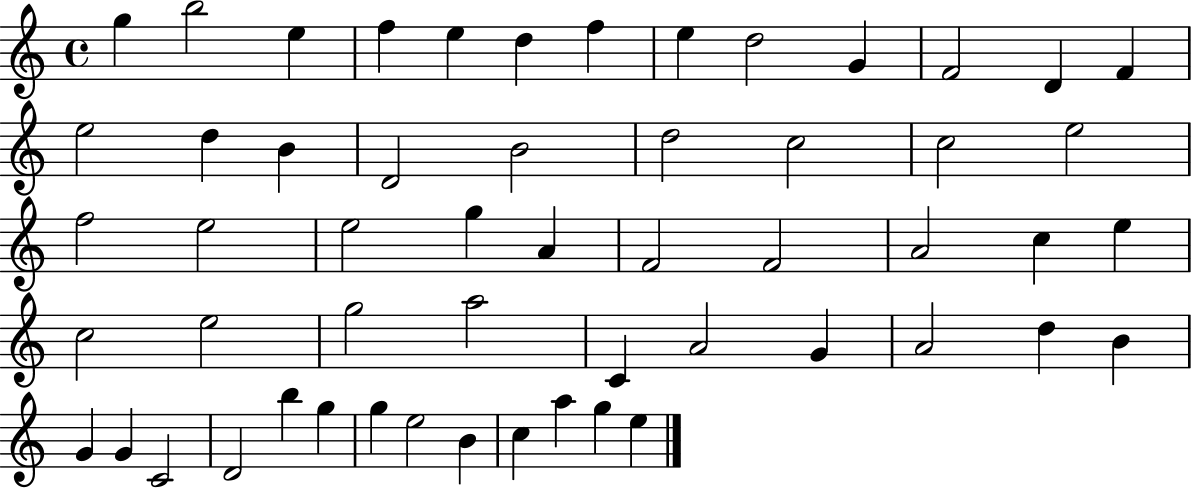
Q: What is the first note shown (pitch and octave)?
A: G5